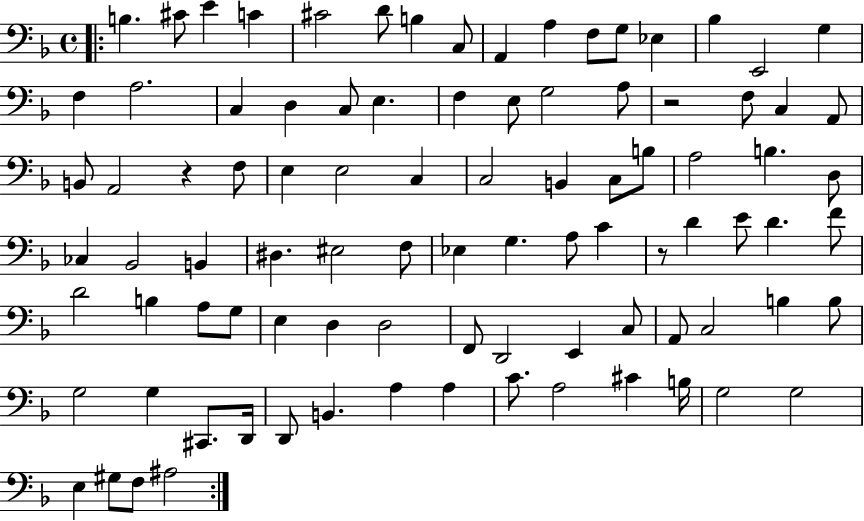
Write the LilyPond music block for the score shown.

{
  \clef bass
  \time 4/4
  \defaultTimeSignature
  \key f \major
  \repeat volta 2 { \bar ".|:" b4. cis'8 e'4 c'4 | cis'2 d'8 b4 c8 | a,4 a4 f8 g8 ees4 | bes4 e,2 g4 | \break f4 a2. | c4 d4 c8 e4. | f4 e8 g2 a8 | r2 f8 c4 a,8 | \break b,8 a,2 r4 f8 | e4 e2 c4 | c2 b,4 c8 b8 | a2 b4. d8 | \break ces4 bes,2 b,4 | dis4. eis2 f8 | ees4 g4. a8 c'4 | r8 d'4 e'8 d'4. f'8 | \break d'2 b4 a8 g8 | e4 d4 d2 | f,8 d,2 e,4 c8 | a,8 c2 b4 b8 | \break g2 g4 cis,8. d,16 | d,8 b,4. a4 a4 | c'8. a2 cis'4 b16 | g2 g2 | \break e4 gis8 f8 ais2 | }
}